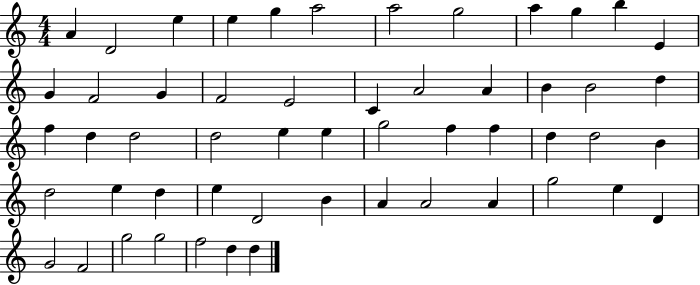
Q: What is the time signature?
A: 4/4